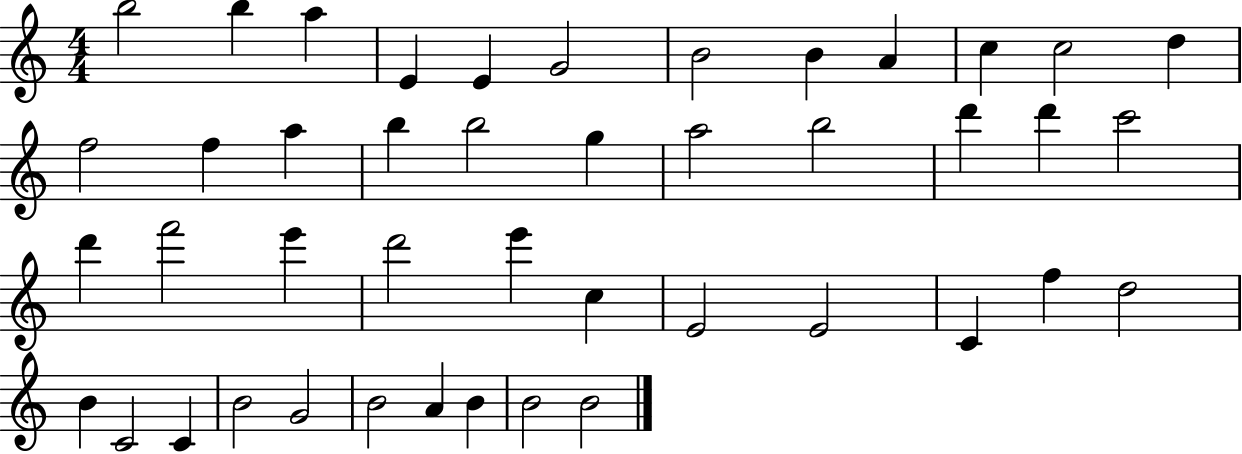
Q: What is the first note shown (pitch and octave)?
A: B5